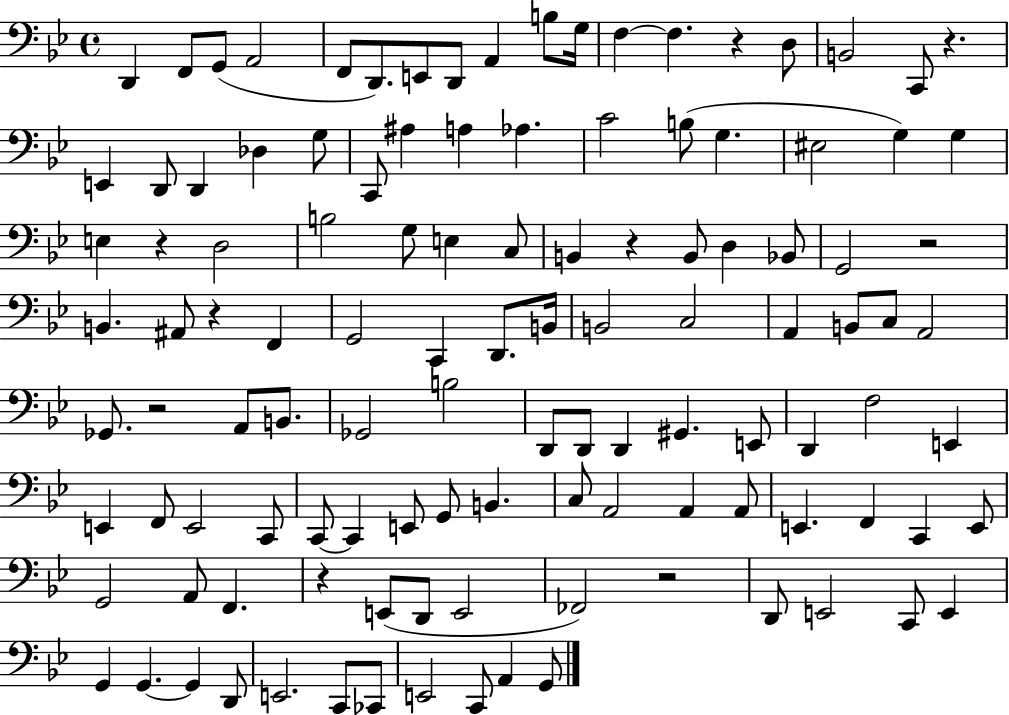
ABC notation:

X:1
T:
M:C
L:1/8
K:Bb clef=bass
D,,2 F,, (G,, A,,4 | F,, D,,3/2) =E,, D,, A,,2 =B, G,/2 | F,2- F,3 z2 D, | =B,,4 C,, z3 |
=E,,2 D,, D,,2 _D,2 G, | C,, ^A,2 =A,2 _A,3 | C4 (=B, G,3 | ^E,4 G,2) G,2 |
=E,2 z2 D,4 | =B,4 G, =E,2 C, | =B,,2 z2 =B,, D,2 _B,, | G,,4 z4 |
=B,,3 ^A,, z2 F,,2 | G,,4 C,,2 D,,3/2 =B,,/2 | =B,,4 C,4 | A,,2 =B,, C, A,,4 |
_G,,3/2 z4 A,, =B,,3/2 | _G,,4 =B,4 | D,, D,, D,,2 ^G,,3 =E,, | D,,2 F,4 =E,,2 |
=E,,2 F,, =E,,4 C,, | C,,- C,,2 =E,, G,, =B,,3 | C, A,,4 A,,2 A,, | =E,,3 F,,2 C,,2 =E,, |
G,,4 A,, F,,3 | z2 (=E,, D,, =E,,4 | _F,,4) z4 | D,, =E,,4 C,, =E,,2 |
G,,2 G,,3- G,,2 D,, | =E,,6 C,, _C,, | =E,,4 C,, A,,2 G,, |]